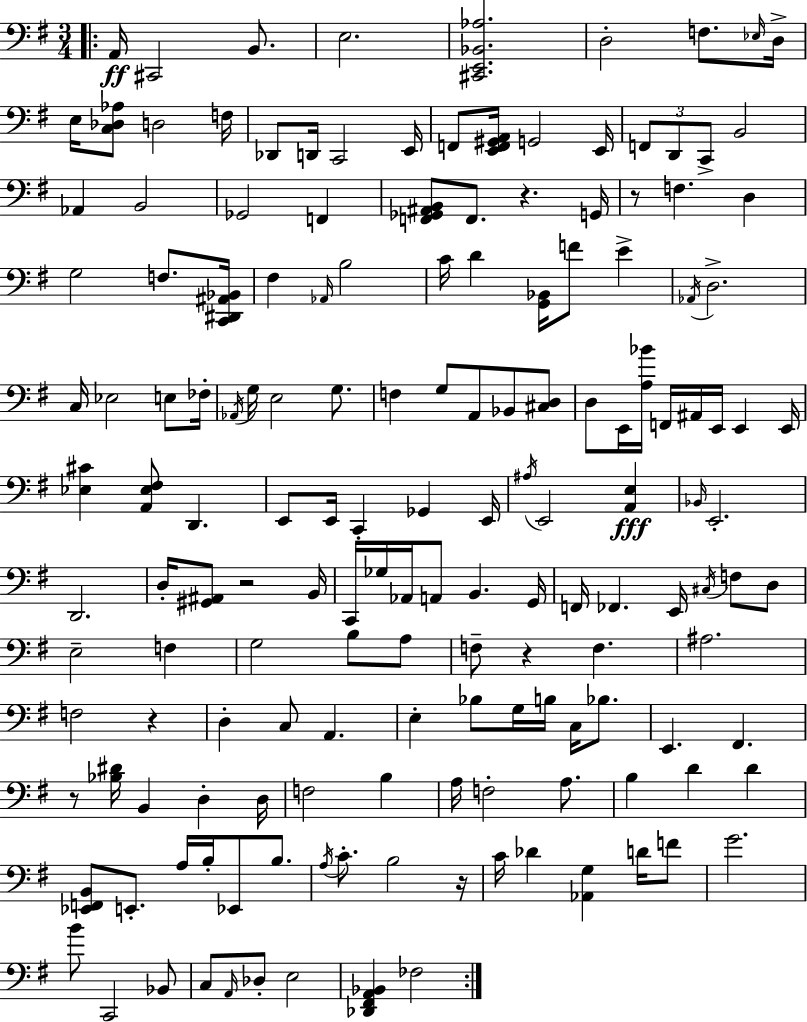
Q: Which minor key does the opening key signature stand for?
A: E minor